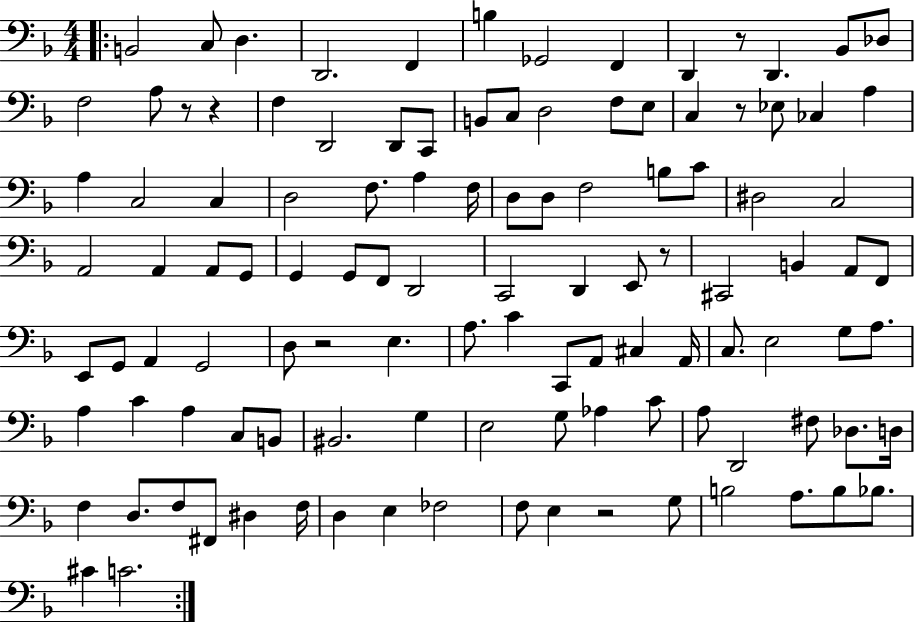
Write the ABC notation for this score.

X:1
T:
M:4/4
L:1/8
K:F clef=bass
|: =B,,4 C, D,3 | D,,6 F,,2 | =B,2 _G,,4 F,,2 | D,,2 z D,,3 B,, _D, |
F,4 A, z z2 | F,2 D,,4 D,, C,, | =B,, C, D,4 F, E, | C,2 z _E, _C,2 A,2 |
A,2 C,4 C,2 | D,4 F,3/2 A,2 F,/2 | D, D, F,4 =B, C | ^D,4 C,4 |
A,,4 A,,2 A,, G,, | G,,2 G,, F,, D,,4 | C,,4 D,,2 E,, z | ^C,,4 =B,,2 A,, F,, |
E,, G,, A,,2 G,,4 | D, z4 E,3 | A,3/2 C2 C,, A,, ^C,2 A,,/2 | C,3/2 E,4 G, A,3/2 |
A,2 C2 A,2 C, =B,, | ^B,,6 G,2 | E,4 G, _A,2 C | A, D,,4 ^F, _D,3/2 =D,/2 |
F,2 D,3/2 F, ^F,, ^D,2 =F,/2 | D,2 E,2 _F,4 | F, E,2 z4 G, | =B,4 A,3/2 =B, _B,3/2 |
^C2 =C6 :|